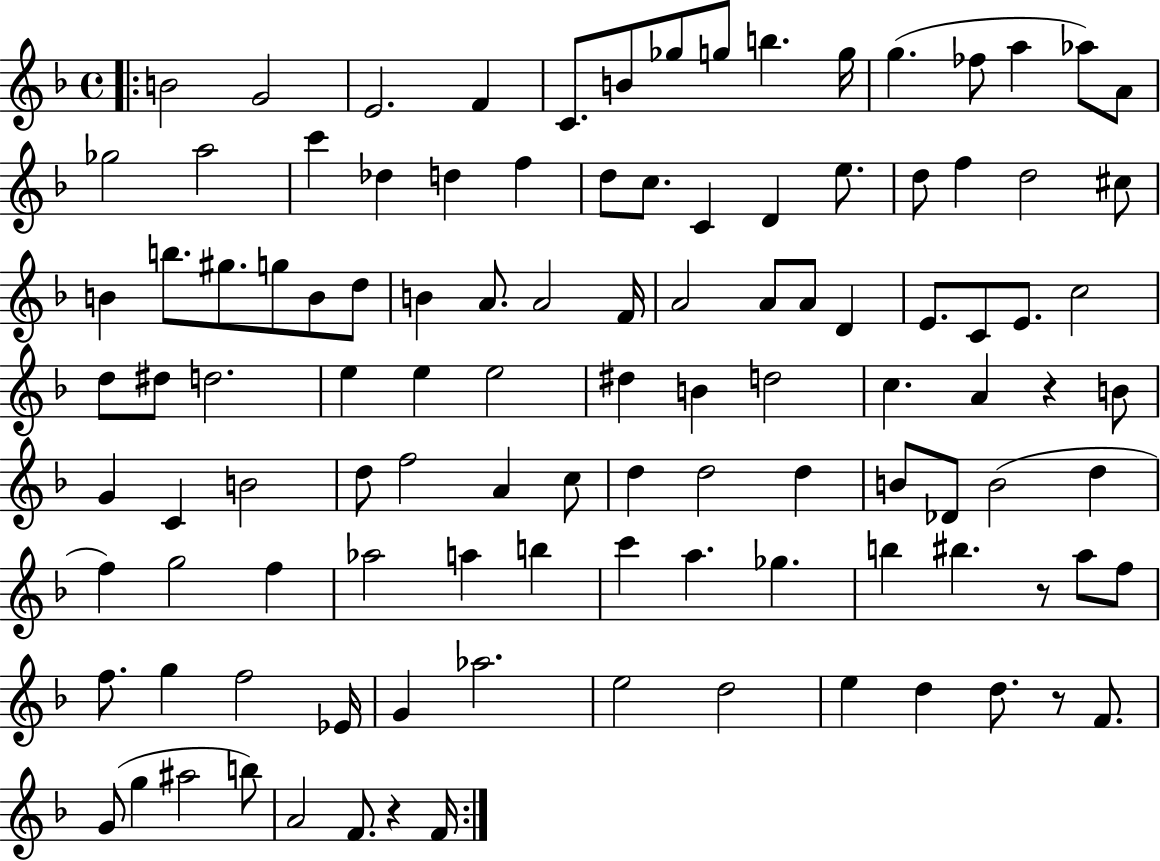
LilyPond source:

{
  \clef treble
  \time 4/4
  \defaultTimeSignature
  \key f \major
  \repeat volta 2 { \bar ".|:" b'2 g'2 | e'2. f'4 | c'8. b'8 ges''8 g''8 b''4. g''16 | g''4.( fes''8 a''4 aes''8) a'8 | \break ges''2 a''2 | c'''4 des''4 d''4 f''4 | d''8 c''8. c'4 d'4 e''8. | d''8 f''4 d''2 cis''8 | \break b'4 b''8. gis''8. g''8 b'8 d''8 | b'4 a'8. a'2 f'16 | a'2 a'8 a'8 d'4 | e'8. c'8 e'8. c''2 | \break d''8 dis''8 d''2. | e''4 e''4 e''2 | dis''4 b'4 d''2 | c''4. a'4 r4 b'8 | \break g'4 c'4 b'2 | d''8 f''2 a'4 c''8 | d''4 d''2 d''4 | b'8 des'8 b'2( d''4 | \break f''4) g''2 f''4 | aes''2 a''4 b''4 | c'''4 a''4. ges''4. | b''4 bis''4. r8 a''8 f''8 | \break f''8. g''4 f''2 ees'16 | g'4 aes''2. | e''2 d''2 | e''4 d''4 d''8. r8 f'8. | \break g'8( g''4 ais''2 b''8) | a'2 f'8. r4 f'16 | }
}